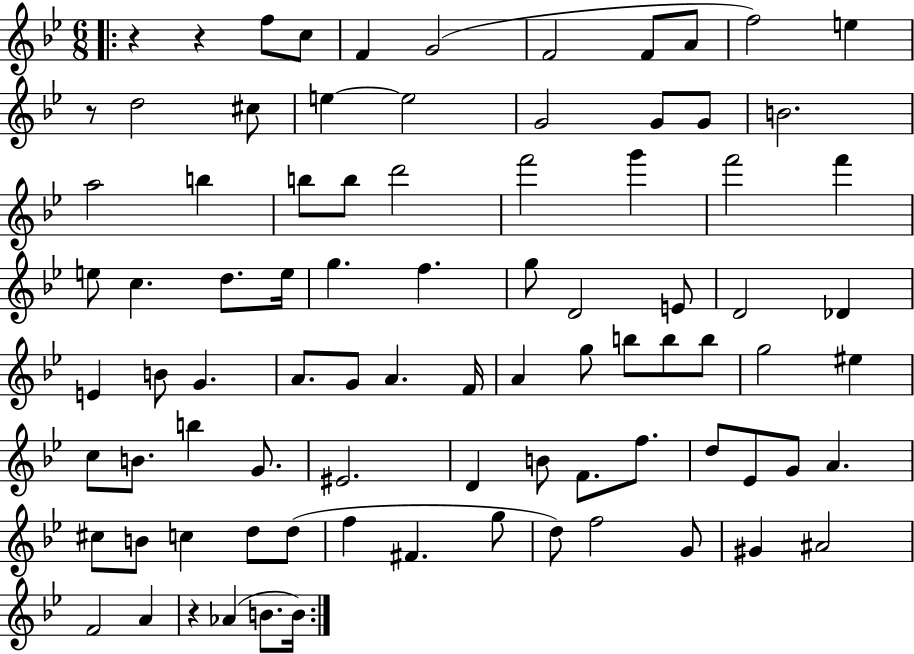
{
  \clef treble
  \numericTimeSignature
  \time 6/8
  \key bes \major
  \repeat volta 2 { \bar ".|:" r4 r4 f''8 c''8 | f'4 g'2( | f'2 f'8 a'8 | f''2) e''4 | \break r8 d''2 cis''8 | e''4~ e''2 | g'2 g'8 g'8 | b'2. | \break a''2 b''4 | b''8 b''8 d'''2 | f'''2 g'''4 | f'''2 f'''4 | \break e''8 c''4. d''8. e''16 | g''4. f''4. | g''8 d'2 e'8 | d'2 des'4 | \break e'4 b'8 g'4. | a'8. g'8 a'4. f'16 | a'4 g''8 b''8 b''8 b''8 | g''2 eis''4 | \break c''8 b'8. b''4 g'8. | eis'2. | d'4 b'8 f'8. f''8. | d''8 ees'8 g'8 a'4. | \break cis''8 b'8 c''4 d''8 d''8( | f''4 fis'4. g''8 | d''8) f''2 g'8 | gis'4 ais'2 | \break f'2 a'4 | r4 aes'4( b'8. b'16) | }
}